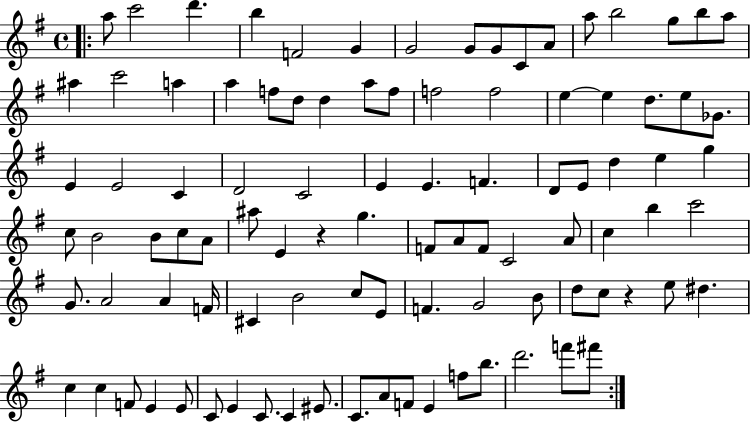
X:1
T:
M:C
L:1/8
K:G
|: a c'4 d'3 | b2 =F4 G2 | G4 G G C A | a b4 g b a |
^a2 c'4 =a2 | a2 =f d d2 a =f | =f4 =f4 | e2- e2 d3/2 e _G3/2 |
E2 E4 C2 | D4 C4 | E2 E3 =F3 | D E d2 e2 g2 |
c B4 B c A | ^a E2 z2 g3 | =F A =F C4 A | c2 b2 c'4 |
G3/2 A4 A2 =F/2 | ^C2 B4 =c E | =F3 G4 B | d c z2 e ^d3 |
c2 c2 =F E2 E | C E2 C3/2 C2 ^E3/2 | C3/2 A =F E2 =f b3/2 | d'6 =f' ^f' :|